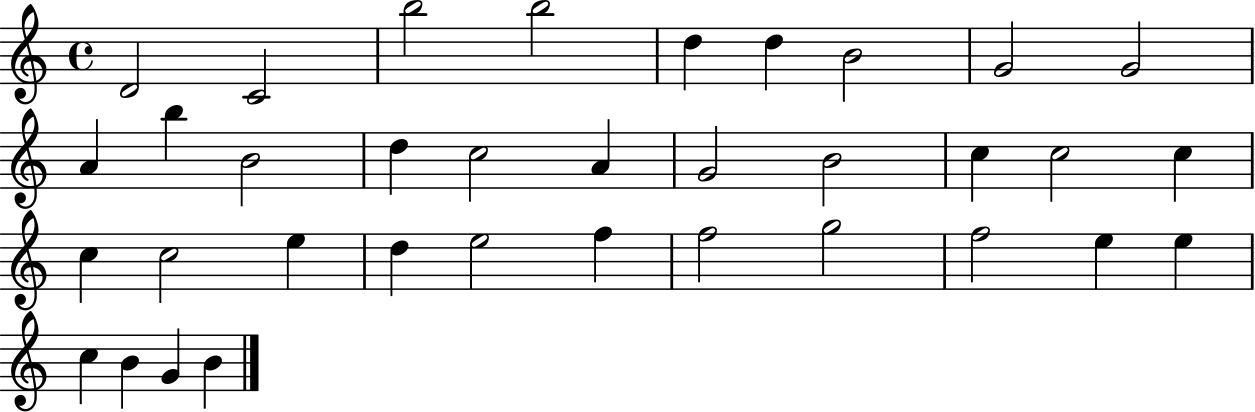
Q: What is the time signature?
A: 4/4